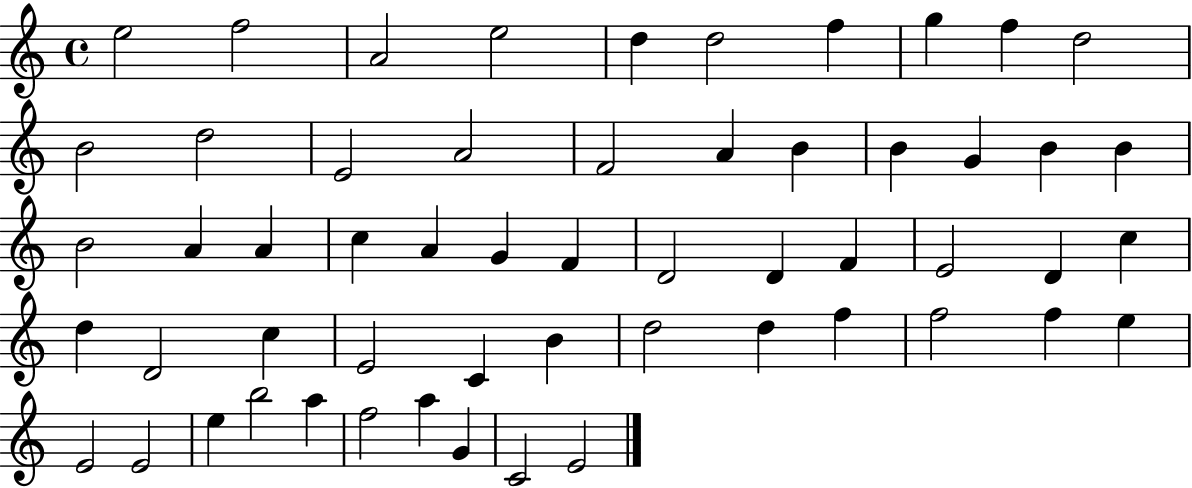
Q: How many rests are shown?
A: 0